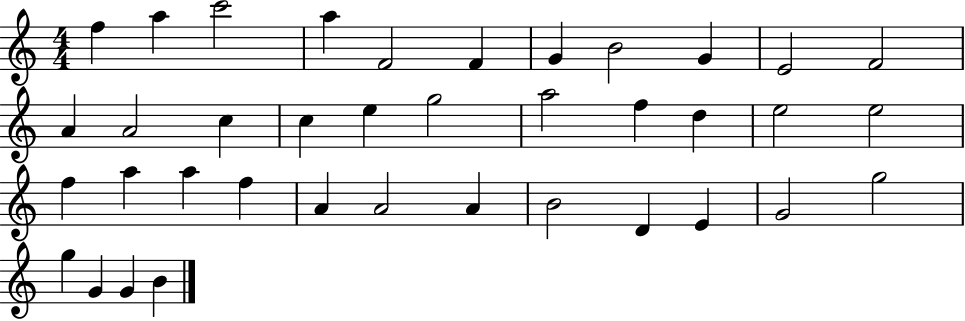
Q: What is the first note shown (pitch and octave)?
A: F5